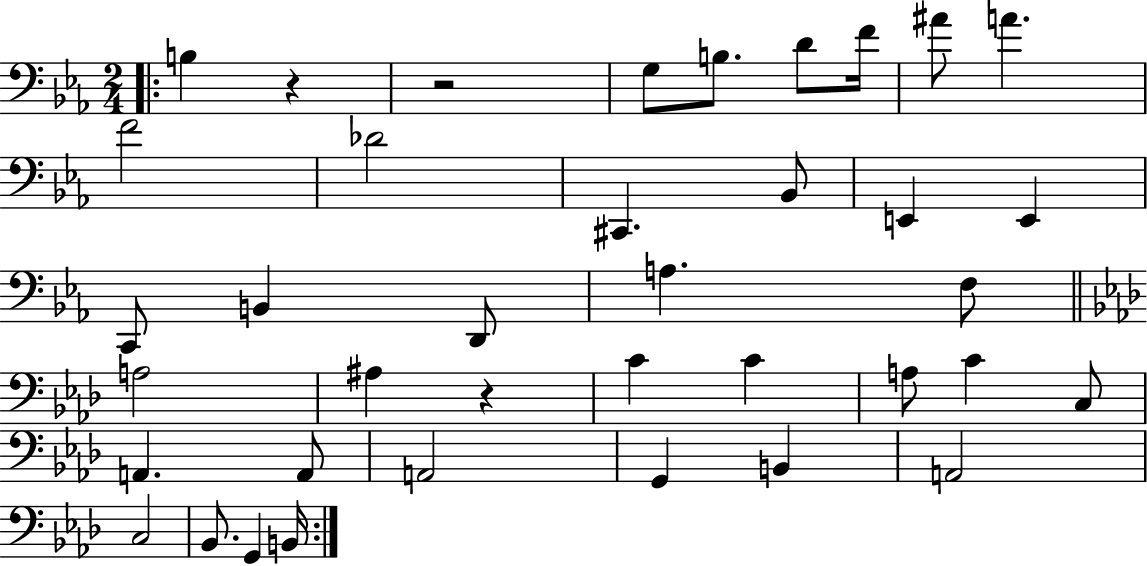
B3/q R/q R/h G3/e B3/e. D4/e F4/s A#4/e A4/q. F4/h Db4/h C#2/q. Bb2/e E2/q E2/q C2/e B2/q D2/e A3/q. F3/e A3/h A#3/q R/q C4/q C4/q A3/e C4/q C3/e A2/q. A2/e A2/h G2/q B2/q A2/h C3/h Bb2/e. G2/q B2/s